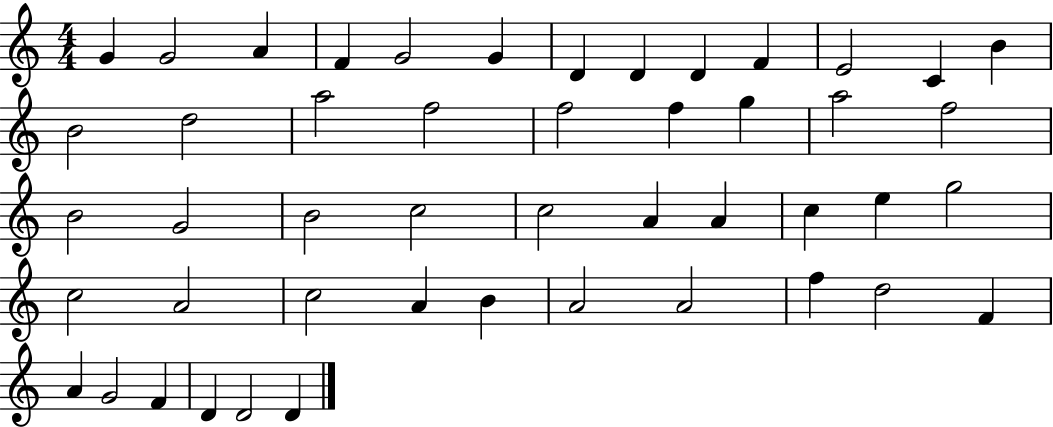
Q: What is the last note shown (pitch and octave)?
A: D4